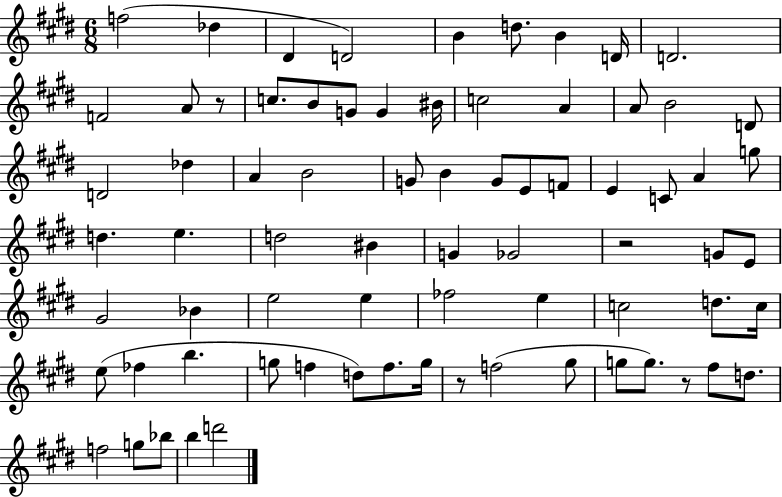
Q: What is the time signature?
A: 6/8